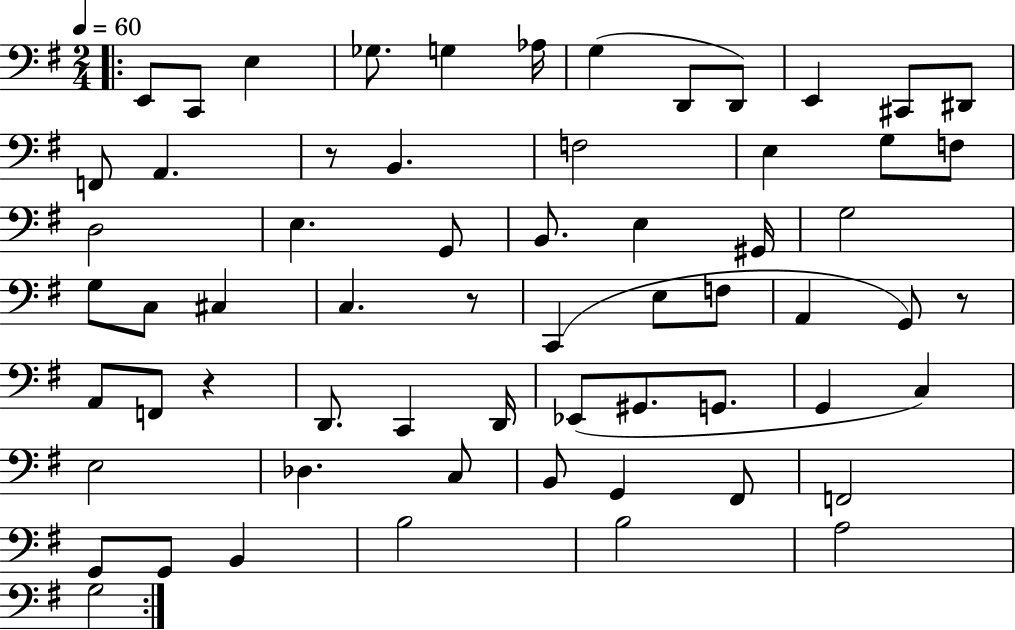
{
  \clef bass
  \numericTimeSignature
  \time 2/4
  \key g \major
  \tempo 4 = 60
  \repeat volta 2 { \bar ".|:" e,8 c,8 e4 | ges8. g4 aes16 | g4( d,8 d,8) | e,4 cis,8 dis,8 | \break f,8 a,4. | r8 b,4. | f2 | e4 g8 f8 | \break d2 | e4. g,8 | b,8. e4 gis,16 | g2 | \break g8 c8 cis4 | c4. r8 | c,4( e8 f8 | a,4 g,8) r8 | \break a,8 f,8 r4 | d,8. c,4 d,16 | ees,8( gis,8. g,8. | g,4 c4) | \break e2 | des4. c8 | b,8 g,4 fis,8 | f,2 | \break g,8 g,8 b,4 | b2 | b2 | a2 | \break g2 | }
}